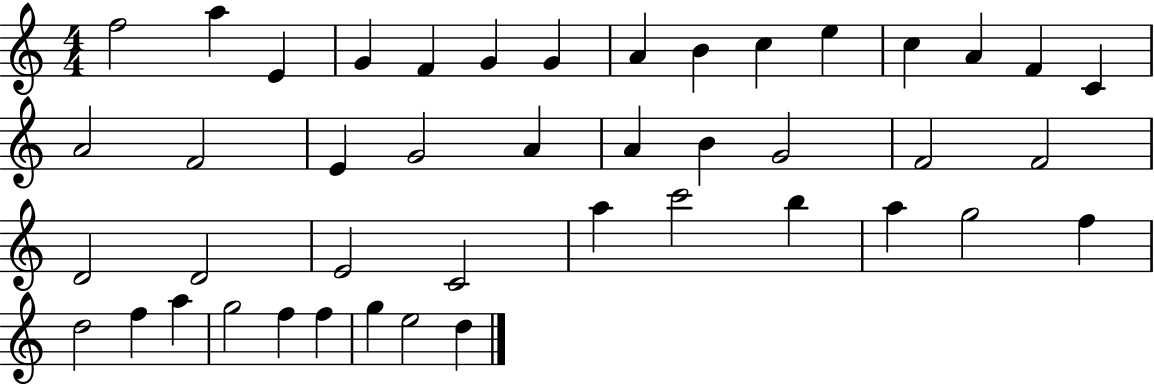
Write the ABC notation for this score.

X:1
T:
M:4/4
L:1/8
K:C
f4 a2 E2 | G2 F2 G2 G2 | A2 B2 c2 e2 | c2 A2 F2 C2 |
A4 F4 | E2 G4 A2 | A2 B2 G4 | F4 F4 |
D4 D4 | E4 C4 | a2 c'4 b2 | a2 g4 f2 |
d4 f2 a2 | g4 f2 f2 | g2 e4 d2 |]